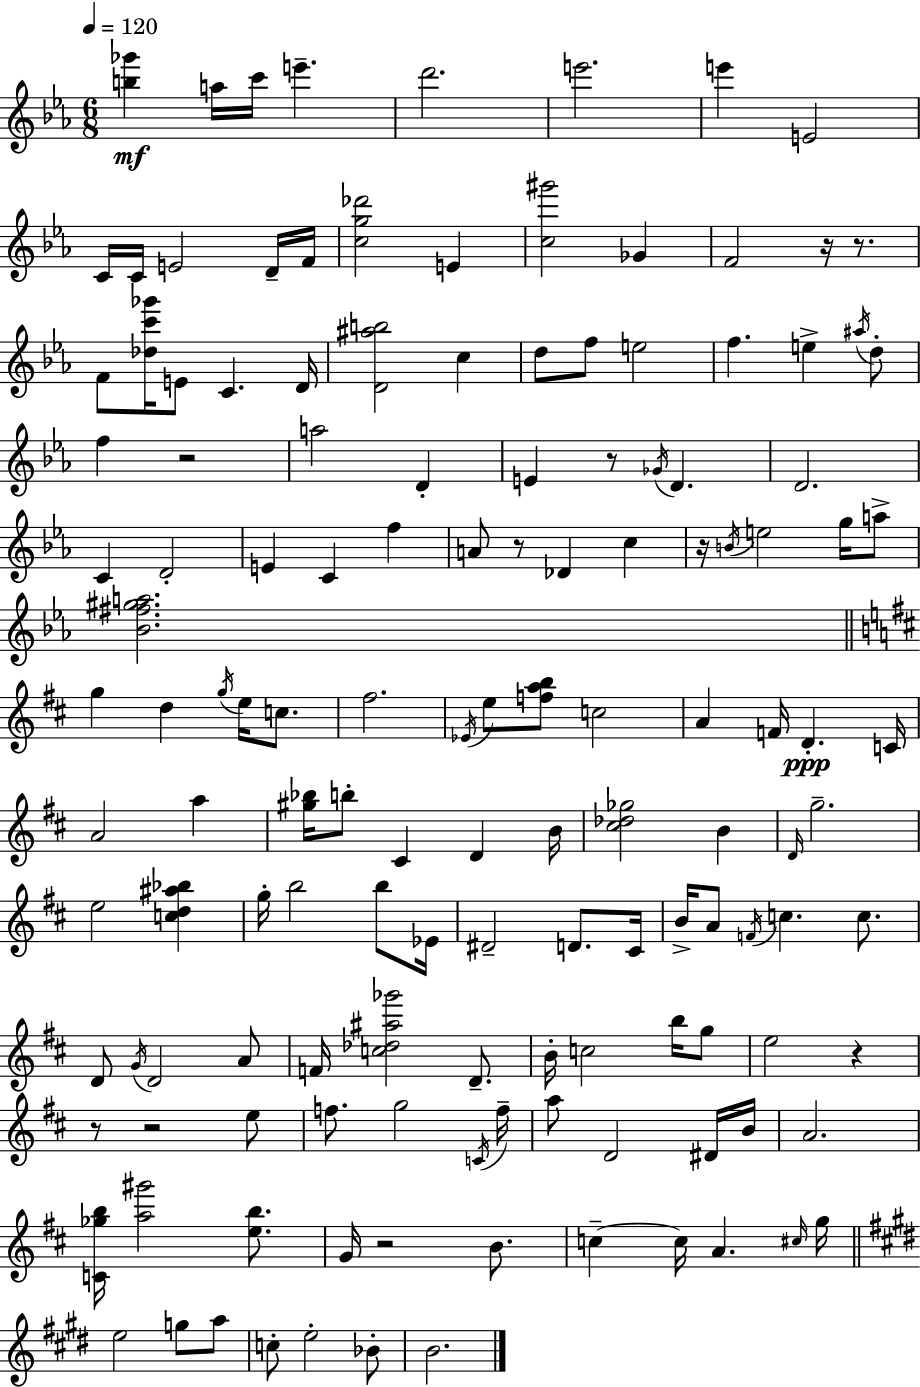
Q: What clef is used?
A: treble